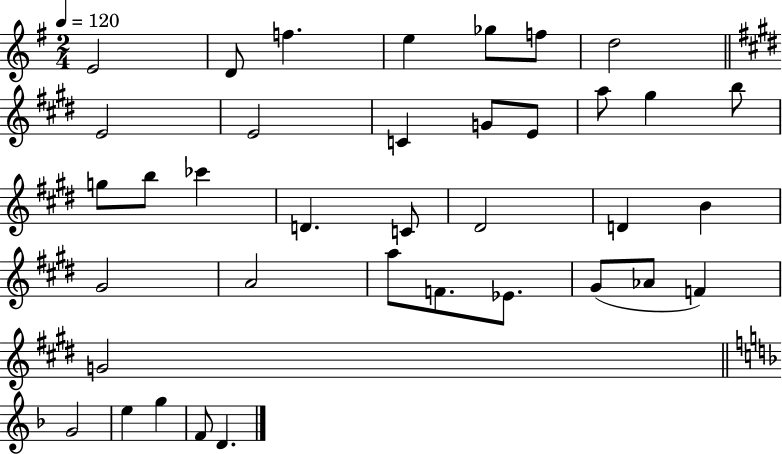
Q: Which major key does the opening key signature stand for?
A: G major